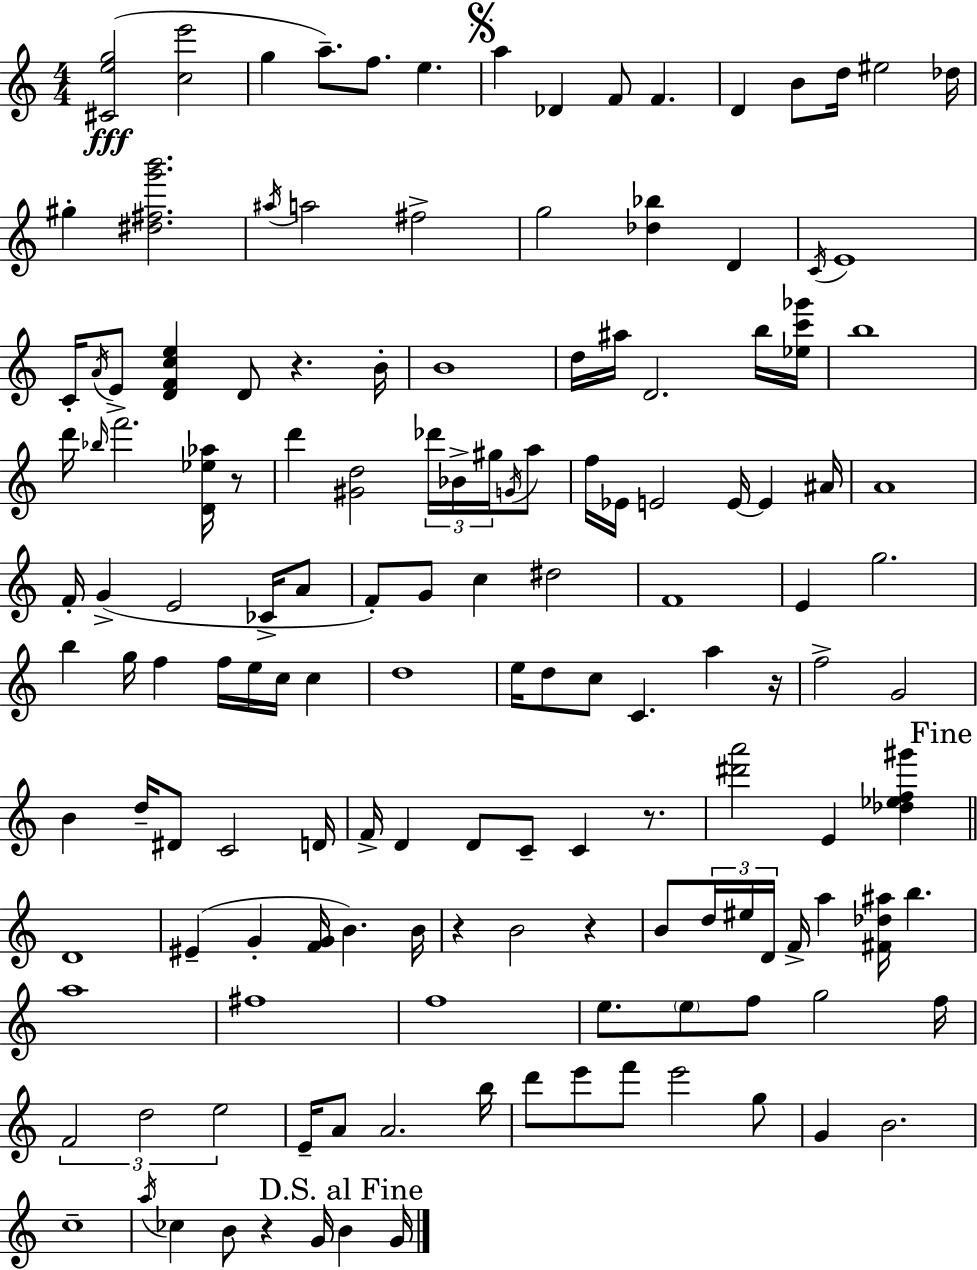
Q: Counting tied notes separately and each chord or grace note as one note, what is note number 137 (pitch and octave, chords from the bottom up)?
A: B4